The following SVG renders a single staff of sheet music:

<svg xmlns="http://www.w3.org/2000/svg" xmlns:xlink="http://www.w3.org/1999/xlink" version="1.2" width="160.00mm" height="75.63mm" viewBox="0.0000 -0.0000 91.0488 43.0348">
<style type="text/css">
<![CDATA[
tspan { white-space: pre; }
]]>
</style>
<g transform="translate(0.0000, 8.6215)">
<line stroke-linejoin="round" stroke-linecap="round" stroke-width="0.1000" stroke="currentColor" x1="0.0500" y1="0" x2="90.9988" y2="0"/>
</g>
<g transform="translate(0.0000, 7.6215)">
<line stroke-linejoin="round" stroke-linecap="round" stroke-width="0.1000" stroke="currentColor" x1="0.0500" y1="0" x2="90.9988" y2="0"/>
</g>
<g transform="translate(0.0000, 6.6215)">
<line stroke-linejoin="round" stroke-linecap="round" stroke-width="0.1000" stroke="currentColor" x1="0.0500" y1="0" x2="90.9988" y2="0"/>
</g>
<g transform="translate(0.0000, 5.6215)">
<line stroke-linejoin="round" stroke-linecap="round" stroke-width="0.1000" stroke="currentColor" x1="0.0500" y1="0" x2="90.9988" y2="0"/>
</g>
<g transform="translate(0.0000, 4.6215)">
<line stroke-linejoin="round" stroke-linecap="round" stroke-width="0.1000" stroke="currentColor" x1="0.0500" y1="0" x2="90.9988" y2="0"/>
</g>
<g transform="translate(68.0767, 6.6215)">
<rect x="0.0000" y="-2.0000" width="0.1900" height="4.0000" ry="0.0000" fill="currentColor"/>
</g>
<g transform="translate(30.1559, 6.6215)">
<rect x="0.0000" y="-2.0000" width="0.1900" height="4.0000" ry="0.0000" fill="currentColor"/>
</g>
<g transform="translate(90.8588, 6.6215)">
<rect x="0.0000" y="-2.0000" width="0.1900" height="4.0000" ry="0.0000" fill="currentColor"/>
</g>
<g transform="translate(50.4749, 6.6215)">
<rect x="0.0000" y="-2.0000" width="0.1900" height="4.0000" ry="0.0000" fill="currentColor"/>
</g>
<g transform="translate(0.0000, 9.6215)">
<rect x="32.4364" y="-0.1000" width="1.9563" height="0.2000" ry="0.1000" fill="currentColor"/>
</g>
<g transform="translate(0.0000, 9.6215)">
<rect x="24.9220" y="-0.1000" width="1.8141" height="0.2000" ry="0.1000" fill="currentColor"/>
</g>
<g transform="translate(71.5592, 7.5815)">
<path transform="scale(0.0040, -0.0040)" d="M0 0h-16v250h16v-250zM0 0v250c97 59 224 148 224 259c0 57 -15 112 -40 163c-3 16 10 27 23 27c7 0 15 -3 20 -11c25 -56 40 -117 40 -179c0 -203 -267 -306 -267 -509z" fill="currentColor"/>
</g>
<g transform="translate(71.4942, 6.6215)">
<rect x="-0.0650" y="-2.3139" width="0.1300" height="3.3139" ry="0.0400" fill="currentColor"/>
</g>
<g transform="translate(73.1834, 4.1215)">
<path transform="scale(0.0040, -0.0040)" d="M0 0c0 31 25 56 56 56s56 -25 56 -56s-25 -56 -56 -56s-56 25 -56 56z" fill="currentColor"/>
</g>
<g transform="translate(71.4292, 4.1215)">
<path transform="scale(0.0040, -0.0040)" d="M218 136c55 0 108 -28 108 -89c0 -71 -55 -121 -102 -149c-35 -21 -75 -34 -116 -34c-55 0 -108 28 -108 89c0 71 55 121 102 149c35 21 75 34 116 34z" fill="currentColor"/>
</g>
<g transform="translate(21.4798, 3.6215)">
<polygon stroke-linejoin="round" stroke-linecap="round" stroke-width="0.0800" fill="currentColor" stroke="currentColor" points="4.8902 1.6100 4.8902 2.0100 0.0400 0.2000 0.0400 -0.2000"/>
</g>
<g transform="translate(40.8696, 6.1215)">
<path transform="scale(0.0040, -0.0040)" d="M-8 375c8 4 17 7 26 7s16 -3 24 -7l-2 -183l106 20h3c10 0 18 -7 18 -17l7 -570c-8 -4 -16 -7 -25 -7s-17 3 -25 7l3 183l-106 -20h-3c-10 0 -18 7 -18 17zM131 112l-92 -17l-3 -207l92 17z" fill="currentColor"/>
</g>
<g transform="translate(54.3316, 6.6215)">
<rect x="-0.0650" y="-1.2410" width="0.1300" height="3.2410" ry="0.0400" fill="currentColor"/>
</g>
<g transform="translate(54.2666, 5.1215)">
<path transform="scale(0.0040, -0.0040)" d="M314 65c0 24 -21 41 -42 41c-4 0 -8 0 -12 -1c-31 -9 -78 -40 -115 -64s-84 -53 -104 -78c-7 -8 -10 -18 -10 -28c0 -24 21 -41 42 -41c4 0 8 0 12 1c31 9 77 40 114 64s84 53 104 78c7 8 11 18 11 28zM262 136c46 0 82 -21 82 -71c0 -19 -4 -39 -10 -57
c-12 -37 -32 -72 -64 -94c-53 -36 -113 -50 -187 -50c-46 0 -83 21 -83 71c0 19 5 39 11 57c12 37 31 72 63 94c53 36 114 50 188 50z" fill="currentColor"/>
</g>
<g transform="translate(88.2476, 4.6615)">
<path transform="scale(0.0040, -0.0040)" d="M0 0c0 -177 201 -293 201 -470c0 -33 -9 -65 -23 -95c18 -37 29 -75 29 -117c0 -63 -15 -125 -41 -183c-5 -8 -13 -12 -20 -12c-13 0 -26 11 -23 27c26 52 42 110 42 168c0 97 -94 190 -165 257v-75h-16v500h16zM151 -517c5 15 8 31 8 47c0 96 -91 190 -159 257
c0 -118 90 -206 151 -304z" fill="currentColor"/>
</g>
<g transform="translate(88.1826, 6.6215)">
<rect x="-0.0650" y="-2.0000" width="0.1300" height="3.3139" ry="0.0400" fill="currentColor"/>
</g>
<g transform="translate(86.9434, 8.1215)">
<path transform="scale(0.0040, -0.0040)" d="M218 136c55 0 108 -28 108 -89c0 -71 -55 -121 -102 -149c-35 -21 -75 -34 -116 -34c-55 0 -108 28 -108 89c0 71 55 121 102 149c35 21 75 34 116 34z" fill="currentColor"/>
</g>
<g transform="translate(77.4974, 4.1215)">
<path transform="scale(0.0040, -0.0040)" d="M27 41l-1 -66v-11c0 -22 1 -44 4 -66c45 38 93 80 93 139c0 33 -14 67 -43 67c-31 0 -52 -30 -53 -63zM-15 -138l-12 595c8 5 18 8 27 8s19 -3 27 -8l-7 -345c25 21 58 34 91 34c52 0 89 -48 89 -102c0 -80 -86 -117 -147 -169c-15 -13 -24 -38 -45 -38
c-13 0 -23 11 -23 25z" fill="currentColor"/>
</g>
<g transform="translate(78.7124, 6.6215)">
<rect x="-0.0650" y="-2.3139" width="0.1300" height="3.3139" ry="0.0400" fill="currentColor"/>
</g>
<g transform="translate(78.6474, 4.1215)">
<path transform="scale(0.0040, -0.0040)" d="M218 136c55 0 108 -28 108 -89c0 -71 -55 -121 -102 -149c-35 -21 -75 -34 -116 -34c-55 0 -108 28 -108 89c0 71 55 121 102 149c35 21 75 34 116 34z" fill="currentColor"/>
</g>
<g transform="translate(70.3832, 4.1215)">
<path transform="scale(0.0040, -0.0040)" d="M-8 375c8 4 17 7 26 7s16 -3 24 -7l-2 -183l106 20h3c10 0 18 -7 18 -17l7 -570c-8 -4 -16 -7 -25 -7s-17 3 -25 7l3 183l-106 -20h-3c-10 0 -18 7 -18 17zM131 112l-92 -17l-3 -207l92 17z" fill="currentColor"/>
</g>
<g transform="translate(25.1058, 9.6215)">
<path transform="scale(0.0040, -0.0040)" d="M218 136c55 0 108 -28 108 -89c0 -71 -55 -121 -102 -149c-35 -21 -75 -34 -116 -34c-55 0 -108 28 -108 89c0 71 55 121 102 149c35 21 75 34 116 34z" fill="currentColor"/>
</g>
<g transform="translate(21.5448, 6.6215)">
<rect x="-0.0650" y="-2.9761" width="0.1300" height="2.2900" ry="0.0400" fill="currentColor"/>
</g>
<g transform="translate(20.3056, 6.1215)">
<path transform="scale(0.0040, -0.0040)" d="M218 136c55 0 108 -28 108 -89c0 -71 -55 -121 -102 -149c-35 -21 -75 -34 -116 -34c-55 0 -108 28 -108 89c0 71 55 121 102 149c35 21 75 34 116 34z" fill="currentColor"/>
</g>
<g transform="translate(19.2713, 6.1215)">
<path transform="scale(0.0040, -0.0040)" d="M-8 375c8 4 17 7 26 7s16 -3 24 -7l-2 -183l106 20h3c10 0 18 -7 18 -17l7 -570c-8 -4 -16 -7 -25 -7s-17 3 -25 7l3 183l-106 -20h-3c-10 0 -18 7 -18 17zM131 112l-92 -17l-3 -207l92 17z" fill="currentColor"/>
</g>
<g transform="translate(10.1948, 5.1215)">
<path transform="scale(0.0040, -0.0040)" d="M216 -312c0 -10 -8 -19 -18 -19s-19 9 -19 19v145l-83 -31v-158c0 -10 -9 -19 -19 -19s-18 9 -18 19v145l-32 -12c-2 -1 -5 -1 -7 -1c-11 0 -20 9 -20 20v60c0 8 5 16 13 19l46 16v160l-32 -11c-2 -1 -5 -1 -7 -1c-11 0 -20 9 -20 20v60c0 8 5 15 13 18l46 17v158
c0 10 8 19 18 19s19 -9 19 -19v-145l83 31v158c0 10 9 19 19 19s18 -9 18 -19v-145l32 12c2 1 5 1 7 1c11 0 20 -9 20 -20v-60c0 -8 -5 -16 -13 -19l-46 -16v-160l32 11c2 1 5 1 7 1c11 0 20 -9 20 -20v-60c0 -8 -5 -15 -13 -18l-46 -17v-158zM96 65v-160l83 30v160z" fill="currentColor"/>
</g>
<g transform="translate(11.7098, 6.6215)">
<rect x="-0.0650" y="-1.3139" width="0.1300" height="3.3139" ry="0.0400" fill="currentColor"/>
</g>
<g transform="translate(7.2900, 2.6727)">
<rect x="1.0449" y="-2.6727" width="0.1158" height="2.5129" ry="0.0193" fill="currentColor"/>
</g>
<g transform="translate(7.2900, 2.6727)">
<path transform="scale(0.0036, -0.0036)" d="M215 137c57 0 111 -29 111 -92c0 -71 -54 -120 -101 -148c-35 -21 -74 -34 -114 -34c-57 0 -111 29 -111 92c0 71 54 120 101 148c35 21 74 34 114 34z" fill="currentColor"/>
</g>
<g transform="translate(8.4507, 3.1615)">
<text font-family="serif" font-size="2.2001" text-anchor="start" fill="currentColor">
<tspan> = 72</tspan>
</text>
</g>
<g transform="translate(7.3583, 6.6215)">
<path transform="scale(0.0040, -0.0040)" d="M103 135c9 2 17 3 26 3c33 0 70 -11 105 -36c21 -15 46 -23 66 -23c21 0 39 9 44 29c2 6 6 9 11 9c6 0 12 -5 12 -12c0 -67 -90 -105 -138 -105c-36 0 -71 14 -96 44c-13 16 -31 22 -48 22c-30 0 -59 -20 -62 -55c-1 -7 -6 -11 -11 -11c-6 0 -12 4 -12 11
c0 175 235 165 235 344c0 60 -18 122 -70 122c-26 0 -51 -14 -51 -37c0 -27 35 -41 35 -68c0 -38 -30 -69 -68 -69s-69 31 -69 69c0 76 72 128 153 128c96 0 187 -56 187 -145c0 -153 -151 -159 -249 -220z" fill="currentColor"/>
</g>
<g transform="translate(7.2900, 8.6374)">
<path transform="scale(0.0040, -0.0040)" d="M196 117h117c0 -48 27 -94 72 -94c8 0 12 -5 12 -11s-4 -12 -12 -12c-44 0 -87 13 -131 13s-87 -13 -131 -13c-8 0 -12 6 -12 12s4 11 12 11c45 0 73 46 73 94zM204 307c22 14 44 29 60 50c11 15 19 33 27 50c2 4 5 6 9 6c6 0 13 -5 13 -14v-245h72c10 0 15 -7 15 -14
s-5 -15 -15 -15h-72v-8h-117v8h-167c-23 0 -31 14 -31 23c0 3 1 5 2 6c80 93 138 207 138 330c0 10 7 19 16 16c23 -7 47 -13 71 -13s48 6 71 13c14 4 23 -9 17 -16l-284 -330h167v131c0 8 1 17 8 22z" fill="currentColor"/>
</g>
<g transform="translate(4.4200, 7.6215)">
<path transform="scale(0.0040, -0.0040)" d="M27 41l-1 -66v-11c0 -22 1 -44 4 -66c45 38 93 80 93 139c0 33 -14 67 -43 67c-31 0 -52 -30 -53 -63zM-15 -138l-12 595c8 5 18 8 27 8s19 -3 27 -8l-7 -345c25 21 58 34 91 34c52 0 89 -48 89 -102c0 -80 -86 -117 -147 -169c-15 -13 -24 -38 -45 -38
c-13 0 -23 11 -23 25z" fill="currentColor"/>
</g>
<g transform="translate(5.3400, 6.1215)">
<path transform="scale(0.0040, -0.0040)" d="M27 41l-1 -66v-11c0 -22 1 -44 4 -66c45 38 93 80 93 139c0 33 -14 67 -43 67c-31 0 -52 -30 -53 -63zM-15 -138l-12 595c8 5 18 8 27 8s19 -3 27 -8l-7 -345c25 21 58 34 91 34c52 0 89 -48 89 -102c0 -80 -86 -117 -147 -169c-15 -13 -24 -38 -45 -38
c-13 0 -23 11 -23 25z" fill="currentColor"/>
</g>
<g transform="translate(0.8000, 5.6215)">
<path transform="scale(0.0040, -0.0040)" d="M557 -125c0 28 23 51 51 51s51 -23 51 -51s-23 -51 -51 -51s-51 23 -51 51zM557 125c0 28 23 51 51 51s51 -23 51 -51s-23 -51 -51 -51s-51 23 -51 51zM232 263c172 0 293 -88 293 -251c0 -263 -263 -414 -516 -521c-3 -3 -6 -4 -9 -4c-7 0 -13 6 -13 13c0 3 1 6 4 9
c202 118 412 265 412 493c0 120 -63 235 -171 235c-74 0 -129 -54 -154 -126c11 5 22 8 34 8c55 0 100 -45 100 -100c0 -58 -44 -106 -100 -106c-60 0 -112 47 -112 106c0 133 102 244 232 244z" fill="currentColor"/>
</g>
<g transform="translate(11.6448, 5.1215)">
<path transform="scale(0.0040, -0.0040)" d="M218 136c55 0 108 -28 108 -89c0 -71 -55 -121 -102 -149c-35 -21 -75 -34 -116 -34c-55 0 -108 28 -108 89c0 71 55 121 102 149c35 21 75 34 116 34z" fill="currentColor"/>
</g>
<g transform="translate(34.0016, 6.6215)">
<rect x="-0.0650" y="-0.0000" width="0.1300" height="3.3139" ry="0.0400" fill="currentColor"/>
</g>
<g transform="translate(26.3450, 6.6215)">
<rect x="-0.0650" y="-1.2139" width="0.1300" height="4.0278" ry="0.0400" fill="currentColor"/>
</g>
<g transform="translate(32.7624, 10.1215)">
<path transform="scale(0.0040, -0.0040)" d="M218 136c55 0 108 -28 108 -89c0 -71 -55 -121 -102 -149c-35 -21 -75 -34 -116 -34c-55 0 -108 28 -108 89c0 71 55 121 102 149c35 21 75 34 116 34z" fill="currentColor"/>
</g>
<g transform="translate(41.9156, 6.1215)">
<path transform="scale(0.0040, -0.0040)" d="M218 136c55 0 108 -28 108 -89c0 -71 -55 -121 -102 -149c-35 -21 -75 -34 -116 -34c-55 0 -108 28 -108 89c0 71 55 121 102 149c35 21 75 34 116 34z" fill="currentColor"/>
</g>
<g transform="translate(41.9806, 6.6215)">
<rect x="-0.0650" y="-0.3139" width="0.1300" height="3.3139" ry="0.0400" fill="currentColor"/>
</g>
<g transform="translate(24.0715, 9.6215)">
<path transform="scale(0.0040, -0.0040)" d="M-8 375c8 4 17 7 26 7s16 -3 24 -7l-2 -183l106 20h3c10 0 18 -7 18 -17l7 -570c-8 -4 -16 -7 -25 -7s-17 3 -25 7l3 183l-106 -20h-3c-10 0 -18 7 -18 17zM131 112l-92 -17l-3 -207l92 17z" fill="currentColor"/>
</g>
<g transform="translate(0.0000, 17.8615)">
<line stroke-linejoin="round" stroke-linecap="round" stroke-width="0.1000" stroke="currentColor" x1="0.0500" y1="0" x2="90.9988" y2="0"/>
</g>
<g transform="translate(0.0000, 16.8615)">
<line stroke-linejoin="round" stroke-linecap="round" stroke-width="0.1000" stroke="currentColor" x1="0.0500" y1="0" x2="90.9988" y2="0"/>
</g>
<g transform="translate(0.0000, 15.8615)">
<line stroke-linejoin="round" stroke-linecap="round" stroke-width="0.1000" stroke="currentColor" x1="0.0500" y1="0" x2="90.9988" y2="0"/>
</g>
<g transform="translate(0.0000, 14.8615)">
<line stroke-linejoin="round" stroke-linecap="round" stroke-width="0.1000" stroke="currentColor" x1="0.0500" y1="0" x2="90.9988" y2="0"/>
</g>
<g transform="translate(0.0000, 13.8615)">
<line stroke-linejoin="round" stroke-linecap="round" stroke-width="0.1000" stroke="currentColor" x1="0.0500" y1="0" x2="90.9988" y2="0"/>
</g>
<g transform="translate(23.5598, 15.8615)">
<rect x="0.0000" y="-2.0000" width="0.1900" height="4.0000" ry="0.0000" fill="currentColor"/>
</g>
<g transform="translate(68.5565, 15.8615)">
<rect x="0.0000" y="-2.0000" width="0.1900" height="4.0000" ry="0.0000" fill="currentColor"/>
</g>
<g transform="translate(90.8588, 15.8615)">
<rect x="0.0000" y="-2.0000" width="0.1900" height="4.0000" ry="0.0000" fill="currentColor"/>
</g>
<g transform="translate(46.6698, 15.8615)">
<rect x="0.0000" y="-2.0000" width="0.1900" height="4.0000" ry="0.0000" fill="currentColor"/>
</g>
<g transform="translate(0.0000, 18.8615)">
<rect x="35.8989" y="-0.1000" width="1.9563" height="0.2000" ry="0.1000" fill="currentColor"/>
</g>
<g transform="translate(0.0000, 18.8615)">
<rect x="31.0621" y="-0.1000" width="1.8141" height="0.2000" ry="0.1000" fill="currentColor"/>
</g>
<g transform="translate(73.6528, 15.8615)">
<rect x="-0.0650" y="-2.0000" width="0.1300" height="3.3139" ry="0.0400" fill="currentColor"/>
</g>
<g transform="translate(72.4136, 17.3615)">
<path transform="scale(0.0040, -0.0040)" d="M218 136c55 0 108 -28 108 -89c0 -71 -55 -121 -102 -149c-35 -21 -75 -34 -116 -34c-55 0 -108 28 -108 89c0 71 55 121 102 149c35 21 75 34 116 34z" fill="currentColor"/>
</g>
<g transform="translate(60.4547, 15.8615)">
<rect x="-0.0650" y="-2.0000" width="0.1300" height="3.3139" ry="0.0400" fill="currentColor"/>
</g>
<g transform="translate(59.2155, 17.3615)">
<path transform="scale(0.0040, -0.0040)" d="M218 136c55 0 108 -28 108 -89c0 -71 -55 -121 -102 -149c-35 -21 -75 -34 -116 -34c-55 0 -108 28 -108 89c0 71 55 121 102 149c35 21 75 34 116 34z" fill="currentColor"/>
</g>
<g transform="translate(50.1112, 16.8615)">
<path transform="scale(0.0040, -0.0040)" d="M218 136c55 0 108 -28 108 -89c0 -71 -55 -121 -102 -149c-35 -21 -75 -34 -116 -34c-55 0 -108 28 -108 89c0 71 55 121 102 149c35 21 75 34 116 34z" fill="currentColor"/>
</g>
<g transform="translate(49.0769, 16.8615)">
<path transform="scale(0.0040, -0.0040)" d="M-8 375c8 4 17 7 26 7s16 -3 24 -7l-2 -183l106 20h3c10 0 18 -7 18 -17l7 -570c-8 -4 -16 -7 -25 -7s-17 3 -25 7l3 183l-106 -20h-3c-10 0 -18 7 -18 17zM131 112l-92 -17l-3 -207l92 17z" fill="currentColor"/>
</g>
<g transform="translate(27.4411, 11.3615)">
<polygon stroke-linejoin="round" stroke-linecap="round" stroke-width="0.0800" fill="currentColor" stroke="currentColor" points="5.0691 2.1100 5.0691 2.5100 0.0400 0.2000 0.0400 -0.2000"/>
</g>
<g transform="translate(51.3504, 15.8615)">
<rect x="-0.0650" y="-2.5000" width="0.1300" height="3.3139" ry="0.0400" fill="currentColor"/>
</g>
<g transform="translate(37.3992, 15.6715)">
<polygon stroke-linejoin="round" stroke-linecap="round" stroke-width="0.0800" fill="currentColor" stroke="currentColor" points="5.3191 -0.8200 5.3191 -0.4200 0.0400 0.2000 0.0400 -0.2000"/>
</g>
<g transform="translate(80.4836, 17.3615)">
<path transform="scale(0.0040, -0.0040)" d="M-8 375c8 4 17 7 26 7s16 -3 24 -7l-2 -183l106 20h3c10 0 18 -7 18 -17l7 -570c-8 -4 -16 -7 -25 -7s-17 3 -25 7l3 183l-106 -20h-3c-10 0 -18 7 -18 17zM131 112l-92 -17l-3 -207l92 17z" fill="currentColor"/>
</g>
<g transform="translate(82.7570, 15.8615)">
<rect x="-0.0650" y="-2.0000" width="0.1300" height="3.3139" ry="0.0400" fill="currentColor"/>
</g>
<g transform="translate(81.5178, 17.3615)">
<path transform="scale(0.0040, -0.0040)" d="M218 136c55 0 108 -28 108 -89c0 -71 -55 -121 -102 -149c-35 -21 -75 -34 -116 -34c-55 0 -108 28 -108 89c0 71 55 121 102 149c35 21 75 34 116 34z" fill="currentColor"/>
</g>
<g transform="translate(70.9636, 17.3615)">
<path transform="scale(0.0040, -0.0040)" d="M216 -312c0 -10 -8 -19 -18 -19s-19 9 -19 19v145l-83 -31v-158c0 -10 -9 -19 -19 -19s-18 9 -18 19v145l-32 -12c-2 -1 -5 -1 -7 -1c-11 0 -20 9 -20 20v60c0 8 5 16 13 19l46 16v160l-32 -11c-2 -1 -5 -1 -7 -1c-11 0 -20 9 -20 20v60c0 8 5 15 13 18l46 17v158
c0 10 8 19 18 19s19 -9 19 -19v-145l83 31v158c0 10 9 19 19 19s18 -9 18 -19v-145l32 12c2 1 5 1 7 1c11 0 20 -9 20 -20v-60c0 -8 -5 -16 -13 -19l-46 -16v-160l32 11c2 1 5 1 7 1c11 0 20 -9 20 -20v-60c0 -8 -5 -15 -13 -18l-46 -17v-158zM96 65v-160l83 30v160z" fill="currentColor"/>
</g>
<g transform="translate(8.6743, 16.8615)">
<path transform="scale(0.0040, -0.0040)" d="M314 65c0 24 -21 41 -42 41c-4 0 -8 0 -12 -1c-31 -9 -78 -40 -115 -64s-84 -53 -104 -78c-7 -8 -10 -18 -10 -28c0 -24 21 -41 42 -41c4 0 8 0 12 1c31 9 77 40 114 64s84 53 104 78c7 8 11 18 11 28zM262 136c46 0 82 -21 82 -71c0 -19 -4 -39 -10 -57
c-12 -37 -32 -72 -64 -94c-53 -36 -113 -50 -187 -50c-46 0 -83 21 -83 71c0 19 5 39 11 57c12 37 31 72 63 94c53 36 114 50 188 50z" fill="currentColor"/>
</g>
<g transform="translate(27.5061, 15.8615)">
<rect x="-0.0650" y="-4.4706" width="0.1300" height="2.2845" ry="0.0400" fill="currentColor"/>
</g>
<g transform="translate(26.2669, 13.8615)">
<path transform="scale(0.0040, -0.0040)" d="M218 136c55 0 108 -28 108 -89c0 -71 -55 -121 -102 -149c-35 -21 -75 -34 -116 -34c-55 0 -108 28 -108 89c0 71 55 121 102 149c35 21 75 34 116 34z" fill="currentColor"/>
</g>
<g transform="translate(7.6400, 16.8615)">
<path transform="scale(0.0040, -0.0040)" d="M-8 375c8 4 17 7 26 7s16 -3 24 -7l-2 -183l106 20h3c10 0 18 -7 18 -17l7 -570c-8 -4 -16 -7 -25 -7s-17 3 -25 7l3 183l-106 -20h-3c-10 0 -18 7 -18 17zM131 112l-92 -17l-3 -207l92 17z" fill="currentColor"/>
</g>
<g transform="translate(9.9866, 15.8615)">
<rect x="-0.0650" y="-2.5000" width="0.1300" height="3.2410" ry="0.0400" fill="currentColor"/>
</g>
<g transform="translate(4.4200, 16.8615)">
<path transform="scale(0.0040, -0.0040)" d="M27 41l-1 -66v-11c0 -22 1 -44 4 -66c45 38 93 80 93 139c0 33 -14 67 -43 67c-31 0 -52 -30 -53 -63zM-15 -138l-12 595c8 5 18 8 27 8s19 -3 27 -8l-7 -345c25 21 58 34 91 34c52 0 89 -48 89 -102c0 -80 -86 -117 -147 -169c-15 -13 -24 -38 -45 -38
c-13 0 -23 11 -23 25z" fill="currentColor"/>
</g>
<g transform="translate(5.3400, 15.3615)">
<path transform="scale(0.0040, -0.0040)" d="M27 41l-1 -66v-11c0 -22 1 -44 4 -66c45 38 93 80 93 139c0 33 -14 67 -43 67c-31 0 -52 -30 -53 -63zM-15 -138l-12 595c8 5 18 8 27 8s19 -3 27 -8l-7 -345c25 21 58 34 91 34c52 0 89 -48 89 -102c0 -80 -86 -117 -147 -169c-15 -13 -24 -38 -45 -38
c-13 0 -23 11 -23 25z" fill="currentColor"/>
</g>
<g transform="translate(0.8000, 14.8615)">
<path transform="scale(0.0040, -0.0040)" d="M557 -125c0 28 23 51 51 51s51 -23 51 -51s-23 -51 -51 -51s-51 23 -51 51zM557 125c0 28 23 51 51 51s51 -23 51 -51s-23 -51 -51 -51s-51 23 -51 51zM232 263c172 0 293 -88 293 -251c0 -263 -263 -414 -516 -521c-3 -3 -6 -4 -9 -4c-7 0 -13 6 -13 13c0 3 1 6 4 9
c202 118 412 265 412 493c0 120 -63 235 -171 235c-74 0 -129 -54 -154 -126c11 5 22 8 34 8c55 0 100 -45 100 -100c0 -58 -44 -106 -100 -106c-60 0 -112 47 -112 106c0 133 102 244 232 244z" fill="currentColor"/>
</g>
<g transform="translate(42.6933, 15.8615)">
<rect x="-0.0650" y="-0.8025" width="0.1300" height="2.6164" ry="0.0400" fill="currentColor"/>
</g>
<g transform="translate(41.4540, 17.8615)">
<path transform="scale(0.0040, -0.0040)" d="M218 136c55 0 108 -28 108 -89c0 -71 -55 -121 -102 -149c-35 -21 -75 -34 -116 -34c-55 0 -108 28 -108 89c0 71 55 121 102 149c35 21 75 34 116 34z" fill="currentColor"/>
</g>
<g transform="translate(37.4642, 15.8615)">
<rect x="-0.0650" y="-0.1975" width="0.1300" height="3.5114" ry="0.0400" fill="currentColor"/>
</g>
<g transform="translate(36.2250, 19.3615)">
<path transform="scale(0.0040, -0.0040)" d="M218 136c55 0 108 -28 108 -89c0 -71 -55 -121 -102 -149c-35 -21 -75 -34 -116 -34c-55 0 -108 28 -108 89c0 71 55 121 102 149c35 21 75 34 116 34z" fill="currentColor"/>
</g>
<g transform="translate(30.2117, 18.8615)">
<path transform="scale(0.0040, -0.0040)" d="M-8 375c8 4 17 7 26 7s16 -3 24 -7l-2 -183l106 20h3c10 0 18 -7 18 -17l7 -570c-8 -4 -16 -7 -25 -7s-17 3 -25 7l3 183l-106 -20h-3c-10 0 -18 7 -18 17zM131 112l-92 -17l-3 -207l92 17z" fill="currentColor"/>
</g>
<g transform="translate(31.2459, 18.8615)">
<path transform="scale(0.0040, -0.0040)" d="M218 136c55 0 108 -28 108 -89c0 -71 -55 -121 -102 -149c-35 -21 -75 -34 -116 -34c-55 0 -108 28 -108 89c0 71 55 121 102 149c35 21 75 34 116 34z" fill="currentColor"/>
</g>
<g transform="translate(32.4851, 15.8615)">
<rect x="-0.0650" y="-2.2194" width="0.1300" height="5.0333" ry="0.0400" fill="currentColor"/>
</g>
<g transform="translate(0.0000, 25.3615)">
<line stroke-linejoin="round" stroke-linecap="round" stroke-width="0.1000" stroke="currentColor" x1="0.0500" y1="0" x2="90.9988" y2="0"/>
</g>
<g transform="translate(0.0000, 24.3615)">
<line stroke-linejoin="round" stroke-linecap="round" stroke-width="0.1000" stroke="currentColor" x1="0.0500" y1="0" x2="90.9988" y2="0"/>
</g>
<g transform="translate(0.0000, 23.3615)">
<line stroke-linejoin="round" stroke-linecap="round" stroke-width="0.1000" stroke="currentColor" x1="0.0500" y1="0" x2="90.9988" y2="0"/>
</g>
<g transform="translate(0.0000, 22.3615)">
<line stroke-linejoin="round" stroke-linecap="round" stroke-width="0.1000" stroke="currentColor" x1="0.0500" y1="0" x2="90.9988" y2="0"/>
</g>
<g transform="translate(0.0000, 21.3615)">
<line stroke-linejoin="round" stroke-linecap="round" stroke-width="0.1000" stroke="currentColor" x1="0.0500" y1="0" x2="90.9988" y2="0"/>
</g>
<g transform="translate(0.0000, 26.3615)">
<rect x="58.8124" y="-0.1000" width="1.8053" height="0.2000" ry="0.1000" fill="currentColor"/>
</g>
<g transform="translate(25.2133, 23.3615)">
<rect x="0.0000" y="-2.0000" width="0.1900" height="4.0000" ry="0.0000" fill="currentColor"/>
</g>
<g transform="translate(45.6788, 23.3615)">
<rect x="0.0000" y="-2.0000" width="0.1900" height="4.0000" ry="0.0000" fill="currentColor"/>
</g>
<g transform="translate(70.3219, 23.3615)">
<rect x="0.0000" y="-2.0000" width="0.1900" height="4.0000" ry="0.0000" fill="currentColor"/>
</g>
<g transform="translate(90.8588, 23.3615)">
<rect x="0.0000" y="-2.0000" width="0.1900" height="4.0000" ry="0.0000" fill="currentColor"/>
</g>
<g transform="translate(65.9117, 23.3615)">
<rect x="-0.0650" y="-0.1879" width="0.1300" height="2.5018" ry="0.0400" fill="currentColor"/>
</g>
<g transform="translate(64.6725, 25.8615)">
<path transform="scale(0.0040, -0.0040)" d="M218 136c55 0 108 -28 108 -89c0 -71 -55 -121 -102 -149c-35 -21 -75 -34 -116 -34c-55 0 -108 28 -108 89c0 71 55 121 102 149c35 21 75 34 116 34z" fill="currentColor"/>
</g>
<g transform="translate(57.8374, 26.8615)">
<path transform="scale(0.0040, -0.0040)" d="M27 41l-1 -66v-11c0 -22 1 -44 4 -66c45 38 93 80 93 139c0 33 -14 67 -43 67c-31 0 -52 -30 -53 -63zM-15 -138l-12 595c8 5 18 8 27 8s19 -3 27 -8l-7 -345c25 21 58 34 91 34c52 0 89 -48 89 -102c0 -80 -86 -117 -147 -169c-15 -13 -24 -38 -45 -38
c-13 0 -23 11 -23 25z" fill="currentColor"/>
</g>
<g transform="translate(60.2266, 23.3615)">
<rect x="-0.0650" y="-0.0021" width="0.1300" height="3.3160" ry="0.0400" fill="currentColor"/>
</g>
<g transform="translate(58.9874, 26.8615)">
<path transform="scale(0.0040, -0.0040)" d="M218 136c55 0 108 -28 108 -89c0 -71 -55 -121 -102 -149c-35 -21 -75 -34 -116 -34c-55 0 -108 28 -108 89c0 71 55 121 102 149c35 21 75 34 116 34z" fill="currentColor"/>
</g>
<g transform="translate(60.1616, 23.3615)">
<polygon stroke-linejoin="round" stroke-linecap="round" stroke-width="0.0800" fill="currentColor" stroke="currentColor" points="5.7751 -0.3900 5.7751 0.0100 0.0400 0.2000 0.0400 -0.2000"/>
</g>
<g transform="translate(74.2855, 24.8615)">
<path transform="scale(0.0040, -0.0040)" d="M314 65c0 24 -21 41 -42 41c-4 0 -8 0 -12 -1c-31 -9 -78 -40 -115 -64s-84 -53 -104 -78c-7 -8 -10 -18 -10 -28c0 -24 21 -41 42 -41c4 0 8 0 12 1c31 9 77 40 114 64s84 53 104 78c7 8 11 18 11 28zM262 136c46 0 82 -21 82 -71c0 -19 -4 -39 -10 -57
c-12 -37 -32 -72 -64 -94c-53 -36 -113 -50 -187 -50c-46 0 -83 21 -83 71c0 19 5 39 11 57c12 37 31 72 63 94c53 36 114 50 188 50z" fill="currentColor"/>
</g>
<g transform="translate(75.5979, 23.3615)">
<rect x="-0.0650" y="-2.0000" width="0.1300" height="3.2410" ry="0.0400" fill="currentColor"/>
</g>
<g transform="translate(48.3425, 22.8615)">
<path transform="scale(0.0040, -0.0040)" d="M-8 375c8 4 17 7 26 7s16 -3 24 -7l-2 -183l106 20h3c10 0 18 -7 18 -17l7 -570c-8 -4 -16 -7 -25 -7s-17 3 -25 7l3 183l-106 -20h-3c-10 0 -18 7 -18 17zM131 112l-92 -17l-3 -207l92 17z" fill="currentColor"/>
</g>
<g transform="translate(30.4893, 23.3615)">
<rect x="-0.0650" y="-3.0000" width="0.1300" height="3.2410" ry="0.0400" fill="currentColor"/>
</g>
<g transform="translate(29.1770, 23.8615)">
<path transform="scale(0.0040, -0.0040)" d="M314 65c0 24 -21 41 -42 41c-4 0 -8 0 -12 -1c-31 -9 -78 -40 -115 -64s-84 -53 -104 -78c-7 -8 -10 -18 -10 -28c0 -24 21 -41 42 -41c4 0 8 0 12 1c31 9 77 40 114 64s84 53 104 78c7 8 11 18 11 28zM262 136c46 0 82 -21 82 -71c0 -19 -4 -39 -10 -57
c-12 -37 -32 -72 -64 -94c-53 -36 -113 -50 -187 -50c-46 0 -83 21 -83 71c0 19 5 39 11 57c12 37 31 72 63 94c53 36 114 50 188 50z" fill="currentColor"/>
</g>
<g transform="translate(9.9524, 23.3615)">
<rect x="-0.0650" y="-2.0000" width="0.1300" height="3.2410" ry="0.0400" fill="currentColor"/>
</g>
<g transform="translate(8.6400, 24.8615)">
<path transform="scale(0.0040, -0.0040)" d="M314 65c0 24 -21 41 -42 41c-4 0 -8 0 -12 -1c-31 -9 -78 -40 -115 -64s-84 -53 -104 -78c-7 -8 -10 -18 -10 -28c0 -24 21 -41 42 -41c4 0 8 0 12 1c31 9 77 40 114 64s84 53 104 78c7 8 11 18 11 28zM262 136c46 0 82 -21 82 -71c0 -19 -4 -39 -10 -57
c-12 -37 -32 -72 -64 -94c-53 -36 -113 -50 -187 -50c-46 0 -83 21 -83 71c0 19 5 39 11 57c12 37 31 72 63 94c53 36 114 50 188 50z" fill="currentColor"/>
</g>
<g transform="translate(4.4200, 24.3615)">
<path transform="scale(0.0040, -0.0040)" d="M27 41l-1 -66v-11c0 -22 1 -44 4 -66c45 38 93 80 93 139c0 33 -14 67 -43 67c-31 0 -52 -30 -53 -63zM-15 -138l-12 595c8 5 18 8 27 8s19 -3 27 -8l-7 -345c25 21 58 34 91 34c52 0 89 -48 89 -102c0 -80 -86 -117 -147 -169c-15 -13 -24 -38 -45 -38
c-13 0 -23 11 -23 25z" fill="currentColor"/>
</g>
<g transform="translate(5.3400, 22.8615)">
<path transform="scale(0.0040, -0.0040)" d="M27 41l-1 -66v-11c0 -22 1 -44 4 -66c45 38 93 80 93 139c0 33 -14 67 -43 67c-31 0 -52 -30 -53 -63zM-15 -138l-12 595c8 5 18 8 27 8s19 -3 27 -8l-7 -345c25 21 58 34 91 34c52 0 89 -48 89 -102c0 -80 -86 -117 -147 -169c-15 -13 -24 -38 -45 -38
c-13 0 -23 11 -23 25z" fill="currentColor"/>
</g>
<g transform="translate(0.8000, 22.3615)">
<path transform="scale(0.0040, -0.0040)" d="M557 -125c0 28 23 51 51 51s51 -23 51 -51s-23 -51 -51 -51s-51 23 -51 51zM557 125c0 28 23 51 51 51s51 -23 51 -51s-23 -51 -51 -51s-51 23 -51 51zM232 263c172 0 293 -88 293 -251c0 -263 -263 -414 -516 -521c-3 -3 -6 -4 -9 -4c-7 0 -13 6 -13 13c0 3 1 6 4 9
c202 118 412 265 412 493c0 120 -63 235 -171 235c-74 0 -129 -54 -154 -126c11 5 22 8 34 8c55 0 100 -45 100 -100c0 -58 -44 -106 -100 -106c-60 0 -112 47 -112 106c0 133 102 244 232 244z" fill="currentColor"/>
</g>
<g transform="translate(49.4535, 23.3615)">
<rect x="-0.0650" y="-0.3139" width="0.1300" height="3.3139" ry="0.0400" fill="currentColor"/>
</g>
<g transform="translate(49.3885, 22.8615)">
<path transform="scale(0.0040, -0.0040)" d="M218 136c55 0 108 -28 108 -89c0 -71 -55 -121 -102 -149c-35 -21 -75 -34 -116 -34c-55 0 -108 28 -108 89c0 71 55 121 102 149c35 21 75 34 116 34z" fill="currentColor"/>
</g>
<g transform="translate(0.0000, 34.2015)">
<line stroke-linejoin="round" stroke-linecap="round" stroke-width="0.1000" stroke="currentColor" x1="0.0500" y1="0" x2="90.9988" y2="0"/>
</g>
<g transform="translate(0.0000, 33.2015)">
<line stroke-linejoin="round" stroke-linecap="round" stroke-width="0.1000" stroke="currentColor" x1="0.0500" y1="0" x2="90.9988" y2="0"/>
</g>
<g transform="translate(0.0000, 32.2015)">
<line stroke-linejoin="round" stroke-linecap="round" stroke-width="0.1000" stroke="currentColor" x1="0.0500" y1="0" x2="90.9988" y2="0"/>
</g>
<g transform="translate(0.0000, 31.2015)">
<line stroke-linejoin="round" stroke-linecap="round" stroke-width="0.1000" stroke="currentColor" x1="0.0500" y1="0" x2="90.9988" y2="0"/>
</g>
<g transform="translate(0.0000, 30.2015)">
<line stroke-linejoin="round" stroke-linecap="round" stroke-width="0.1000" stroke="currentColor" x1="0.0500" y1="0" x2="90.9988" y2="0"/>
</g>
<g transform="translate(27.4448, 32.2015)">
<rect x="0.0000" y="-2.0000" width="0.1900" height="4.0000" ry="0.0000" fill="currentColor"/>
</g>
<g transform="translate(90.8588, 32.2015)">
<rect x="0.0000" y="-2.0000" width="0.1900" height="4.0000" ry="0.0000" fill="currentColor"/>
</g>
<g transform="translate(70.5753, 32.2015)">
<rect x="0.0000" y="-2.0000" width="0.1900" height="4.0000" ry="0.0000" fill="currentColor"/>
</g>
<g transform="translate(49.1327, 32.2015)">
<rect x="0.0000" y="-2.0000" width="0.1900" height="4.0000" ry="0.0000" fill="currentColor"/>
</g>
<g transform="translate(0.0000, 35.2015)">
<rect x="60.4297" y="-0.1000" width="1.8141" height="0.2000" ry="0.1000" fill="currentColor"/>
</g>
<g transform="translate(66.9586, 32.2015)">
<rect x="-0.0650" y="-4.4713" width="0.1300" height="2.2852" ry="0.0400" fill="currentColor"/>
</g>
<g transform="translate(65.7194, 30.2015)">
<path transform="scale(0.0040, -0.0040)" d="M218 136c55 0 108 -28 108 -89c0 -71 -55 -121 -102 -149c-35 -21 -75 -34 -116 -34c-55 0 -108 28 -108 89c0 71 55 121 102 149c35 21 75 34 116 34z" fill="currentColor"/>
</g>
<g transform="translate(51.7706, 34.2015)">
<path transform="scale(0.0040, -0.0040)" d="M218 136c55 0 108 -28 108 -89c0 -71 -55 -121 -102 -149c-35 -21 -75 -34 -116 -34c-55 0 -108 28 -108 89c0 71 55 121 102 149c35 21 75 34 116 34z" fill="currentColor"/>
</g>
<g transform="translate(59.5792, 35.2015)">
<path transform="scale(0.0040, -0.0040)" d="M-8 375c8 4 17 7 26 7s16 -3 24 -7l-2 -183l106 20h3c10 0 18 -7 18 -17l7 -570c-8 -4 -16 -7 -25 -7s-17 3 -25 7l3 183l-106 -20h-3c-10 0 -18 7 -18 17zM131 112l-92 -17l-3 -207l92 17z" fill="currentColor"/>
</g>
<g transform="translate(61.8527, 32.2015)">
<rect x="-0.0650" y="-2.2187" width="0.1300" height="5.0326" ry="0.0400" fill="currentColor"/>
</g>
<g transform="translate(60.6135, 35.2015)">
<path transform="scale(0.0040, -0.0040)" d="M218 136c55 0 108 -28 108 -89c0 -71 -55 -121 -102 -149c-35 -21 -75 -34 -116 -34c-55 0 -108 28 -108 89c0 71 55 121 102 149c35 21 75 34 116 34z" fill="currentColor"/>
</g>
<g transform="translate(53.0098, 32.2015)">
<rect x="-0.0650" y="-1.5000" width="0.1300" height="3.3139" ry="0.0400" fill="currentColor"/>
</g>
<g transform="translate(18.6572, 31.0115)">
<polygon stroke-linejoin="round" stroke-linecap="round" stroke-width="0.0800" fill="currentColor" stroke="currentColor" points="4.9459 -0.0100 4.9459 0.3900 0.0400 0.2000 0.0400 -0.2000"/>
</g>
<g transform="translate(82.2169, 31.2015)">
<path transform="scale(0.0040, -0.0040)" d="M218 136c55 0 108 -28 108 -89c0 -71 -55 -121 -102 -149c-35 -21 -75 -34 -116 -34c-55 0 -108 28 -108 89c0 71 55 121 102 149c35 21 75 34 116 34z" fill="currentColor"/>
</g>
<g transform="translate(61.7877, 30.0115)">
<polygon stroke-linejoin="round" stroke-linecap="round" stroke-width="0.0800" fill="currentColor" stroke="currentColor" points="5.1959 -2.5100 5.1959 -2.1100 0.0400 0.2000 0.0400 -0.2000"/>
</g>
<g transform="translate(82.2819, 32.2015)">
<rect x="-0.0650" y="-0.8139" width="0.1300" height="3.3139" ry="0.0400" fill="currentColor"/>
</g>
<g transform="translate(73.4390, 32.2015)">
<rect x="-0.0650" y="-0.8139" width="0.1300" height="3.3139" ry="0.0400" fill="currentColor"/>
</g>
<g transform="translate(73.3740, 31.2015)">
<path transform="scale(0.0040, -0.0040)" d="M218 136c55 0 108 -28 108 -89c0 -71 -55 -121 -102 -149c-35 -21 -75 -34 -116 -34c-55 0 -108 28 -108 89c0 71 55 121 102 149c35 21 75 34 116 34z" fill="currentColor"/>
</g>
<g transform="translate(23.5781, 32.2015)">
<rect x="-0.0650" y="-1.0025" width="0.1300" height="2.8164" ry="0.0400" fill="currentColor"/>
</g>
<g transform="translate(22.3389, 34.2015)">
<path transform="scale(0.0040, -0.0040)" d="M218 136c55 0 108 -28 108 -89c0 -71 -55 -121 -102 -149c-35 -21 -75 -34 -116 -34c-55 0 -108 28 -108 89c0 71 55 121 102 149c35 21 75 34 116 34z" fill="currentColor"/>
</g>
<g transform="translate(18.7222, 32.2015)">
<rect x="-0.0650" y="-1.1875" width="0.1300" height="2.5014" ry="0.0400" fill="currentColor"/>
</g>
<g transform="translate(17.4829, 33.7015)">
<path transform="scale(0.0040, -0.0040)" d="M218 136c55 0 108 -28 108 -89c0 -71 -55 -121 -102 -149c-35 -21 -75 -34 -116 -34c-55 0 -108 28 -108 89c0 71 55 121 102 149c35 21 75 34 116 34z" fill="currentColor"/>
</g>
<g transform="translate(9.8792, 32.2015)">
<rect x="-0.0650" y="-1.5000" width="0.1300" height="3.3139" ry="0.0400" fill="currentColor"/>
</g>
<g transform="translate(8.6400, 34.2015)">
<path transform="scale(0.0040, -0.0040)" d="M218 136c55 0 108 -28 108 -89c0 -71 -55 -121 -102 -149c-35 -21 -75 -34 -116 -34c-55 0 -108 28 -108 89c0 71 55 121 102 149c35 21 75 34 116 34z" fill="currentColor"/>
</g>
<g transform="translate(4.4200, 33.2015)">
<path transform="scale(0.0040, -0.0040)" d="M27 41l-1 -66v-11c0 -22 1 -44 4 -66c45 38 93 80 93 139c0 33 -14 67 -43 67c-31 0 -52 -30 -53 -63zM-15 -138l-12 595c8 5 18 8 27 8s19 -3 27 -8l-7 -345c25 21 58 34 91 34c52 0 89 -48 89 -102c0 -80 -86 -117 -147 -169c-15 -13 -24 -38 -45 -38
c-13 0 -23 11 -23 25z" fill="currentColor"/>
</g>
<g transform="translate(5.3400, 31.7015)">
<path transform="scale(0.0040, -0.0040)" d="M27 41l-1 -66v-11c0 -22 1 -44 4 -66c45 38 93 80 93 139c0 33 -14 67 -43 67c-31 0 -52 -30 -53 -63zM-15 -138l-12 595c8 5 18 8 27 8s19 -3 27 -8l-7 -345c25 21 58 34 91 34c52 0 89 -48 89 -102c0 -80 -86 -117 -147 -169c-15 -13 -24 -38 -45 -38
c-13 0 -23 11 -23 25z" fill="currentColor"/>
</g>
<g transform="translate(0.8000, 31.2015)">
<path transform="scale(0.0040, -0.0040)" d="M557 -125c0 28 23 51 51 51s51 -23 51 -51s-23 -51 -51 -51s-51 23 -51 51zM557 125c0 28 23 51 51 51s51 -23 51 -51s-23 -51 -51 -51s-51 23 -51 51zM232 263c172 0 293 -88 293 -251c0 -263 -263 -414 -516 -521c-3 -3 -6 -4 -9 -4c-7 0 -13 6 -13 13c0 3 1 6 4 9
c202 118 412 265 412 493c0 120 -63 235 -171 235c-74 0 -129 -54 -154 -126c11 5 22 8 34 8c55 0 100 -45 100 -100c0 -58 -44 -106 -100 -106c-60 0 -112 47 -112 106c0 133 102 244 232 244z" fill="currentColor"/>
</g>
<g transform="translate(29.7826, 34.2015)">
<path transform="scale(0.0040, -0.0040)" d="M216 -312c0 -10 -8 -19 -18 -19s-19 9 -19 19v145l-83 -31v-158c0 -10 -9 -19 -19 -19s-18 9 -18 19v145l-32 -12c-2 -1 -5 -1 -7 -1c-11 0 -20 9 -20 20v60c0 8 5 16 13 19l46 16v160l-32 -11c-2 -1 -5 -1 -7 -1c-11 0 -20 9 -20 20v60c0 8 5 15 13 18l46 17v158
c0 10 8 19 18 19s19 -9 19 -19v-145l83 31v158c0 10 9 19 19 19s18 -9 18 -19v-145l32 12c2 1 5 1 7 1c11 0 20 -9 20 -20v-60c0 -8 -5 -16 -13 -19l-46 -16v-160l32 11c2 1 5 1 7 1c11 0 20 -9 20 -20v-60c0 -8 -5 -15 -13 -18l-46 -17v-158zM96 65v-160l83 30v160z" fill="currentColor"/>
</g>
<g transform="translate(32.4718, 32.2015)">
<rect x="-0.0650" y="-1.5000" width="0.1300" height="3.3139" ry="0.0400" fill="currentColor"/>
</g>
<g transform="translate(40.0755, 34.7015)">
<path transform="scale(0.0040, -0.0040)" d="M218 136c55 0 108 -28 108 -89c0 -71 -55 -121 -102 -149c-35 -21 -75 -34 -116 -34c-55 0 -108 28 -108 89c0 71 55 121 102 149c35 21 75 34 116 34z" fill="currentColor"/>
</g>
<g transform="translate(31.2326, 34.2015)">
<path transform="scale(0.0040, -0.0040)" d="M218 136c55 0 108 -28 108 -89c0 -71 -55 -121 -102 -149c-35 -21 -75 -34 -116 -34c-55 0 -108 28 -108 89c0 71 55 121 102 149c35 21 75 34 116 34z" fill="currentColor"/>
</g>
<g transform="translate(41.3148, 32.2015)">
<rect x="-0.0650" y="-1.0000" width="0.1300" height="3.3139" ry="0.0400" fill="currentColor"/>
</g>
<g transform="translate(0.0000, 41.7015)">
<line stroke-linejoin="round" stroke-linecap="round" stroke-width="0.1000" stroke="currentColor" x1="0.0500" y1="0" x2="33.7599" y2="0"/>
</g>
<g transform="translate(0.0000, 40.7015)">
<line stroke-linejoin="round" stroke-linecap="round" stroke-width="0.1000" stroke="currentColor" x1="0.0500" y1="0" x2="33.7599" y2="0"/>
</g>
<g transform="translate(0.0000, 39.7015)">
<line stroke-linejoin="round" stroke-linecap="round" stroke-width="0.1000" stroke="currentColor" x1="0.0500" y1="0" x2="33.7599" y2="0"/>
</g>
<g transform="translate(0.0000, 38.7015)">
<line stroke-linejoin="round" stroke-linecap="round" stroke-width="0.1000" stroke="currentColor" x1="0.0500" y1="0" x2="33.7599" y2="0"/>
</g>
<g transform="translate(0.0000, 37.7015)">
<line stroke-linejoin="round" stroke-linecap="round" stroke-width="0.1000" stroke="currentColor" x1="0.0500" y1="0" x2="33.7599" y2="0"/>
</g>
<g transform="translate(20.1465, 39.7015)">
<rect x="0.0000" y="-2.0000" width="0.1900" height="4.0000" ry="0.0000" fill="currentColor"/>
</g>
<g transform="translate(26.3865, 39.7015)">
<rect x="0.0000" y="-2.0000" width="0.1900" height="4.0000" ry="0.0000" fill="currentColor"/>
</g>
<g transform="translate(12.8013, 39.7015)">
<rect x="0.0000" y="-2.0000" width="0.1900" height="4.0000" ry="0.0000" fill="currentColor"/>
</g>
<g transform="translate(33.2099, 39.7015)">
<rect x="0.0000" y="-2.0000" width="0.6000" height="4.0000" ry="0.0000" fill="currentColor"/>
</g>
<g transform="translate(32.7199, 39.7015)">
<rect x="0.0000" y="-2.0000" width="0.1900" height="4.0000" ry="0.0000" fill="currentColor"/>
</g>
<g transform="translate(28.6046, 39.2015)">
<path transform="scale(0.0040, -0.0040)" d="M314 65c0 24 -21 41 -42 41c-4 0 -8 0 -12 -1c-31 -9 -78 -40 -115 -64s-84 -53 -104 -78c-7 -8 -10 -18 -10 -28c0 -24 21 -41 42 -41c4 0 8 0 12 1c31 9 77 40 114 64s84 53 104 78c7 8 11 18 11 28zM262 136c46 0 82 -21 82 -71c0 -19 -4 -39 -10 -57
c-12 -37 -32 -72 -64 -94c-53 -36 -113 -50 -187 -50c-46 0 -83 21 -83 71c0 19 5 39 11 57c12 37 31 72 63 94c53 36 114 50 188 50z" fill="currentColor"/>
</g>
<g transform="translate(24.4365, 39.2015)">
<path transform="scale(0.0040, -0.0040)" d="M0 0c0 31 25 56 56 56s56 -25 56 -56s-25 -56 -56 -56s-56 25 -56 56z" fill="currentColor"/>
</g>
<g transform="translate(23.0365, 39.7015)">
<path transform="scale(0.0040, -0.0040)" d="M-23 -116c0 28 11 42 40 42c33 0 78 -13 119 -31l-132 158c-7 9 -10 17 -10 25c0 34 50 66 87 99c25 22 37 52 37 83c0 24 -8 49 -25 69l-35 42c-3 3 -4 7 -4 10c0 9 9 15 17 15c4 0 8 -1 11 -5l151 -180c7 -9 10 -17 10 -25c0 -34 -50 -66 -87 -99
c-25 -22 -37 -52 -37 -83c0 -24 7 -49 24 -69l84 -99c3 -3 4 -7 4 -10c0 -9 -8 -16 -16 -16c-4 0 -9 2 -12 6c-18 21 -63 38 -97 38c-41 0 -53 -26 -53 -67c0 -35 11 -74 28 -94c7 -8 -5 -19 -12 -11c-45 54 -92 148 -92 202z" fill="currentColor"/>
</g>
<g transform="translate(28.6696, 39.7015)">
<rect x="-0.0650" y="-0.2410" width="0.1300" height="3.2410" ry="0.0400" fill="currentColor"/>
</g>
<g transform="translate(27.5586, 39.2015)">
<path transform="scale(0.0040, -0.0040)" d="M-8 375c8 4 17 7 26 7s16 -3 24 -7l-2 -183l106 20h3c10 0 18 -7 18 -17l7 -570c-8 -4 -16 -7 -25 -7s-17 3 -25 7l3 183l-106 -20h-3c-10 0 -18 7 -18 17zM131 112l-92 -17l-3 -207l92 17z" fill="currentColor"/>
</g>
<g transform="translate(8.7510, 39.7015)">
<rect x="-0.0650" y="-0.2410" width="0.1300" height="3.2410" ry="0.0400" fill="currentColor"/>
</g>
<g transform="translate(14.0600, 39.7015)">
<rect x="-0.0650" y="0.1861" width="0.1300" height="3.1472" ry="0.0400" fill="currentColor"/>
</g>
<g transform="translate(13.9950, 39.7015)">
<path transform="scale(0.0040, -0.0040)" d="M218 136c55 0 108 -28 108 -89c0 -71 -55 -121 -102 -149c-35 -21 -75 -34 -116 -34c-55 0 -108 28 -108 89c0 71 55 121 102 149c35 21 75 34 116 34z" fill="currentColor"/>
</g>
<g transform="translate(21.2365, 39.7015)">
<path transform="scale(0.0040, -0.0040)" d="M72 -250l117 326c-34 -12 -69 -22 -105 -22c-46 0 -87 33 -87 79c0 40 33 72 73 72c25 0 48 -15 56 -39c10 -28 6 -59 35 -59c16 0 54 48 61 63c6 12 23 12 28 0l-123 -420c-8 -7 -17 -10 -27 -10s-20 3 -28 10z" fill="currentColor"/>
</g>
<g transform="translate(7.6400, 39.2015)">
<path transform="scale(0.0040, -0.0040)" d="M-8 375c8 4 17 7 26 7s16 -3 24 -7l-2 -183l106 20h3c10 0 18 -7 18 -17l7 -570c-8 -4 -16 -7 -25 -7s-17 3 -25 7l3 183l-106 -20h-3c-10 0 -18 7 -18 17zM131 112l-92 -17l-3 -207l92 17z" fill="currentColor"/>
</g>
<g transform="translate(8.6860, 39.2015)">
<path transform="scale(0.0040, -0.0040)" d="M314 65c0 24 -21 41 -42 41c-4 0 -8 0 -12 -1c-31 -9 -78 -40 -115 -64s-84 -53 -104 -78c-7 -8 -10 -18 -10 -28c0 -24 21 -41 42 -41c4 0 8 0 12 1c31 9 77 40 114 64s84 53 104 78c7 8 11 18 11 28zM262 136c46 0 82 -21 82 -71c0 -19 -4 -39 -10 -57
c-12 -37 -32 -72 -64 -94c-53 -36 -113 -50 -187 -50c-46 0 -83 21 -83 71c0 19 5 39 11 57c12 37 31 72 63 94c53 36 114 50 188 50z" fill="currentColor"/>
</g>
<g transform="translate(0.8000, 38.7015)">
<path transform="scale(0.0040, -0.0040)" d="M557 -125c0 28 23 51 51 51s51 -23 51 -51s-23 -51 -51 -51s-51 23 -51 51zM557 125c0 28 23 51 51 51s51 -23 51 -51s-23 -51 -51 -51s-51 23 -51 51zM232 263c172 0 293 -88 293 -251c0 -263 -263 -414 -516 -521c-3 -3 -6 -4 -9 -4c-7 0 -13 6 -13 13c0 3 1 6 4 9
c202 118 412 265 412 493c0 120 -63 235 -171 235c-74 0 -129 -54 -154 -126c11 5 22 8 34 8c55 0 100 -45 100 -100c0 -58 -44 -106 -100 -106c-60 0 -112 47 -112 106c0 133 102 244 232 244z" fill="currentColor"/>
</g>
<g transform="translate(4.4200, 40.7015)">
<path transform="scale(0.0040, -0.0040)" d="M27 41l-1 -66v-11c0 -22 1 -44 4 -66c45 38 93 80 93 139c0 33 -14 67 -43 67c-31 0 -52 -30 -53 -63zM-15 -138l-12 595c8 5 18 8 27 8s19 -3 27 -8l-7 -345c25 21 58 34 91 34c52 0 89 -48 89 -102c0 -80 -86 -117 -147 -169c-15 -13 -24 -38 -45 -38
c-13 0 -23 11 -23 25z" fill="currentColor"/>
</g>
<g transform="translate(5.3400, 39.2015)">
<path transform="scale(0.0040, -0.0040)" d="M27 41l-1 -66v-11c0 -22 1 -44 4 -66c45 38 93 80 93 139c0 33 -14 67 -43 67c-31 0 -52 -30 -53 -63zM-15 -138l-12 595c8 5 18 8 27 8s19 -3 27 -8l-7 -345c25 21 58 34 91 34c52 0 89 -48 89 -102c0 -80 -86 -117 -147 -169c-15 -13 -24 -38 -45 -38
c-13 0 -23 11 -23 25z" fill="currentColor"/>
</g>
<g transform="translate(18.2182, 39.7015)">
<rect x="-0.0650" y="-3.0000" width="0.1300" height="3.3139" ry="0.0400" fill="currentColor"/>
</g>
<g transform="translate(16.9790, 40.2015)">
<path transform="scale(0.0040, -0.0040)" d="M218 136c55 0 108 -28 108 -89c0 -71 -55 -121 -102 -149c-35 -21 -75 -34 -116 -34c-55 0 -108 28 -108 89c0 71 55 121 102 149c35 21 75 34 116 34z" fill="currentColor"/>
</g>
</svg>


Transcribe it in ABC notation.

X:1
T:
M:2/4
L:1/8
Q:1/4=72
K:Bb clef=bass
^G,2 =E, =E,, | D,,2 =E,2 | G,4 | =B,3/2 _B,2 A,,/2 |
=B,,4 | A, =E,, D,, G,, | =B,,2 A,,2 | ^A,,2 =A,,2 |
A,,4 | C,4 | =E,2 _D,, F,, | A,,4 |
G,,2 A,, G,, | ^G,,2 F,,2 | G,,2 =E,, A, | F,2 F,2 |
=E,4 | D,2 C,2 | z z3 | =E,4 |]